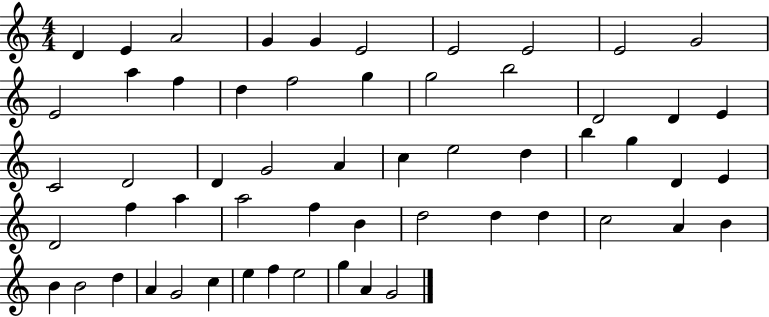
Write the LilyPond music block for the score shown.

{
  \clef treble
  \numericTimeSignature
  \time 4/4
  \key c \major
  d'4 e'4 a'2 | g'4 g'4 e'2 | e'2 e'2 | e'2 g'2 | \break e'2 a''4 f''4 | d''4 f''2 g''4 | g''2 b''2 | d'2 d'4 e'4 | \break c'2 d'2 | d'4 g'2 a'4 | c''4 e''2 d''4 | b''4 g''4 d'4 e'4 | \break d'2 f''4 a''4 | a''2 f''4 b'4 | d''2 d''4 d''4 | c''2 a'4 b'4 | \break b'4 b'2 d''4 | a'4 g'2 c''4 | e''4 f''4 e''2 | g''4 a'4 g'2 | \break \bar "|."
}